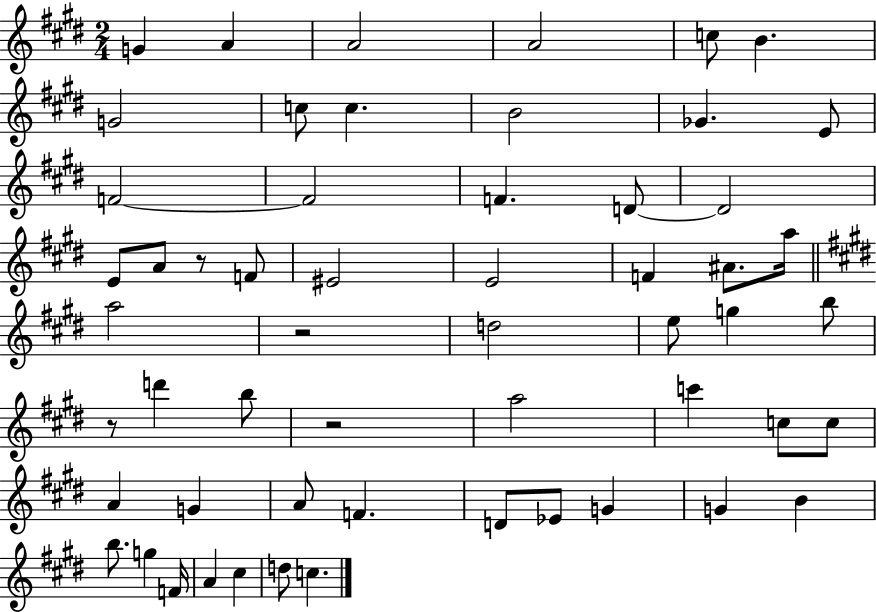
X:1
T:
M:2/4
L:1/8
K:E
=G2 A2 | A4 | A4 | =c B3 |
=G4 | =c =c3 | B4 | _G3 E |
=F4- | =F4 | =F3 =D- | =D4 |
E A z =F | ^E4 | E4 | =F2 ^A3/2 =a/2 ||
K:E
a4 | z4 | =d4 | e =g2 b |
z =d'2 b | z4 | a4 | =c'2 =c =c |
A2 =G2 | A =F3 | =D _E =G2 | =G2 B2 |
b3/2 =g2 =F/2 | A2 c2 | =d =c3 |]